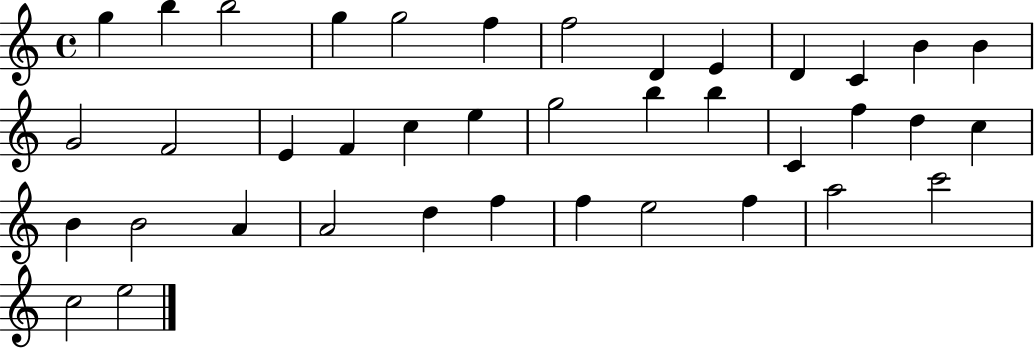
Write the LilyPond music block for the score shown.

{
  \clef treble
  \time 4/4
  \defaultTimeSignature
  \key c \major
  g''4 b''4 b''2 | g''4 g''2 f''4 | f''2 d'4 e'4 | d'4 c'4 b'4 b'4 | \break g'2 f'2 | e'4 f'4 c''4 e''4 | g''2 b''4 b''4 | c'4 f''4 d''4 c''4 | \break b'4 b'2 a'4 | a'2 d''4 f''4 | f''4 e''2 f''4 | a''2 c'''2 | \break c''2 e''2 | \bar "|."
}